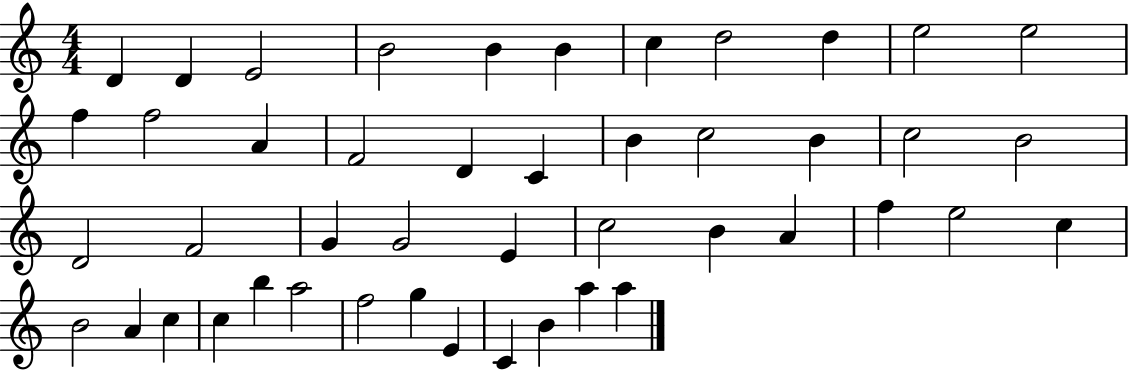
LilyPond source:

{
  \clef treble
  \numericTimeSignature
  \time 4/4
  \key c \major
  d'4 d'4 e'2 | b'2 b'4 b'4 | c''4 d''2 d''4 | e''2 e''2 | \break f''4 f''2 a'4 | f'2 d'4 c'4 | b'4 c''2 b'4 | c''2 b'2 | \break d'2 f'2 | g'4 g'2 e'4 | c''2 b'4 a'4 | f''4 e''2 c''4 | \break b'2 a'4 c''4 | c''4 b''4 a''2 | f''2 g''4 e'4 | c'4 b'4 a''4 a''4 | \break \bar "|."
}